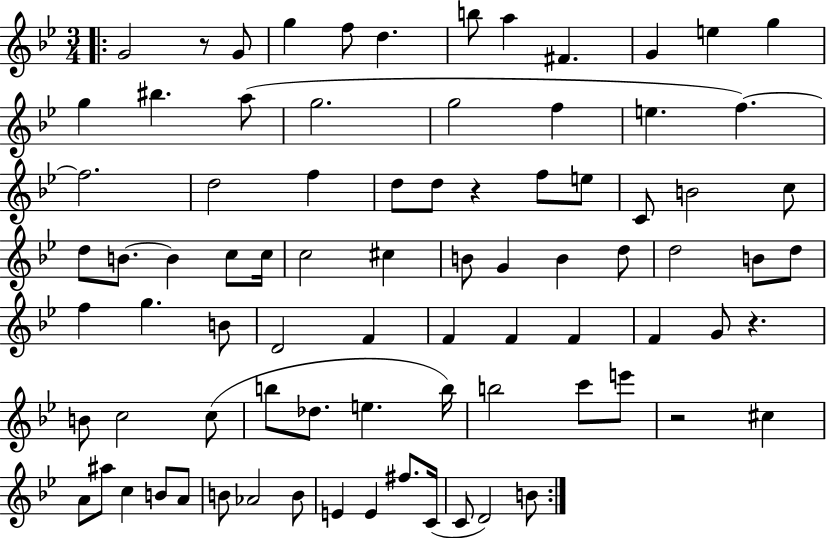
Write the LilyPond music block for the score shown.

{
  \clef treble
  \numericTimeSignature
  \time 3/4
  \key bes \major
  \repeat volta 2 { \bar ".|:" g'2 r8 g'8 | g''4 f''8 d''4. | b''8 a''4 fis'4. | g'4 e''4 g''4 | \break g''4 bis''4. a''8( | g''2. | g''2 f''4 | e''4. f''4.~) | \break f''2. | d''2 f''4 | d''8 d''8 r4 f''8 e''8 | c'8 b'2 c''8 | \break d''8 b'8.~ b'4 c''8 c''16 | c''2 cis''4 | b'8 g'4 b'4 d''8 | d''2 b'8 d''8 | \break f''4 g''4. b'8 | d'2 f'4 | f'4 f'4 f'4 | f'4 g'8 r4. | \break b'8 c''2 c''8( | b''8 des''8. e''4. b''16) | b''2 c'''8 e'''8 | r2 cis''4 | \break a'8 ais''8 c''4 b'8 a'8 | b'8 aes'2 b'8 | e'4 e'4 fis''8. c'16( | c'8 d'2) b'8 | \break }
}